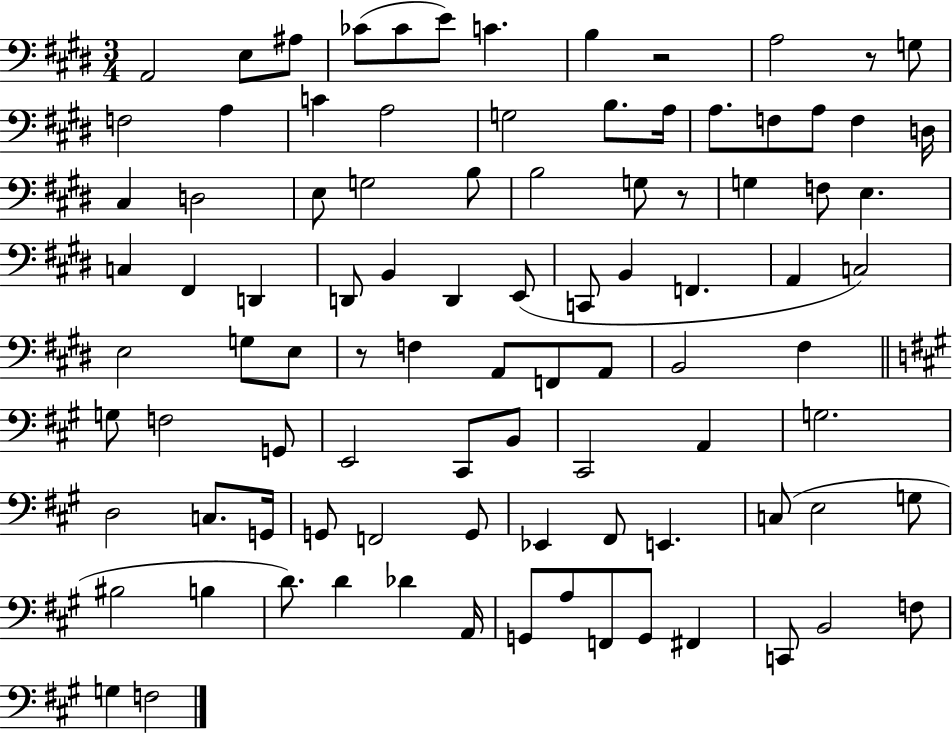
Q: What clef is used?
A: bass